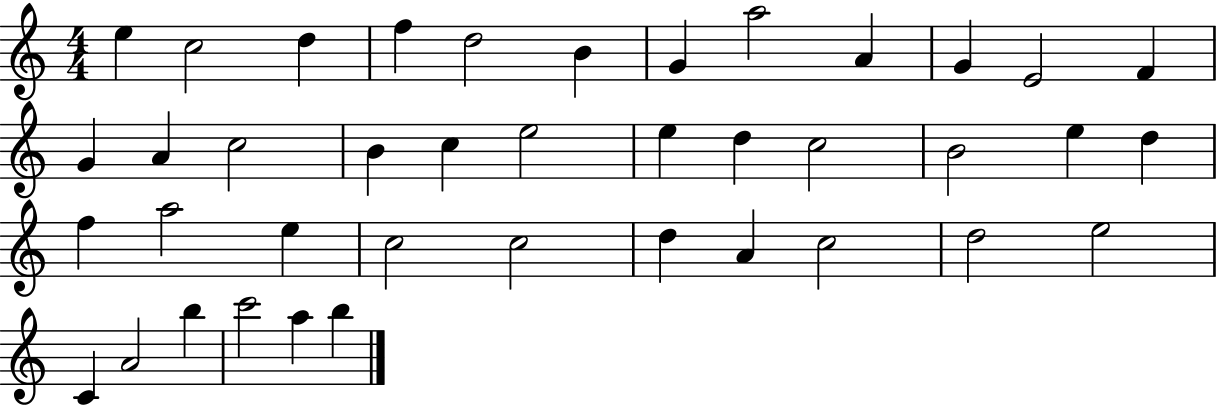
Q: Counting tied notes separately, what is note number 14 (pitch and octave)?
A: A4